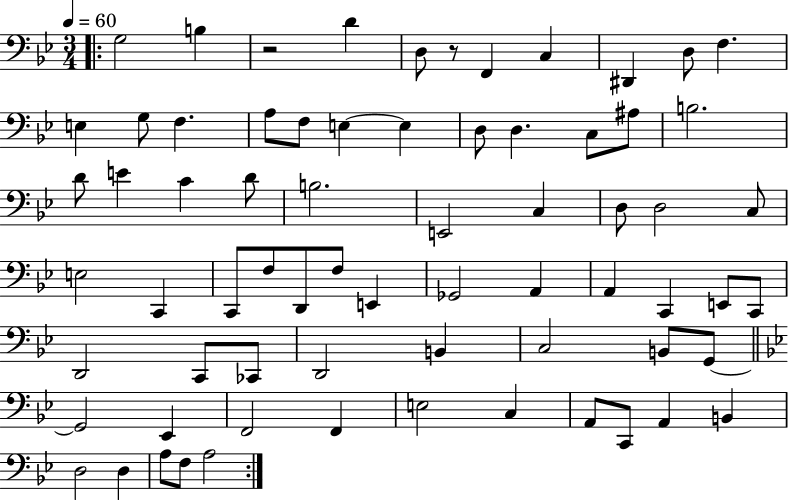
G3/h B3/q R/h D4/q D3/e R/e F2/q C3/q D#2/q D3/e F3/q. E3/q G3/e F3/q. A3/e F3/e E3/q E3/q D3/e D3/q. C3/e A#3/e B3/h. D4/e E4/q C4/q D4/e B3/h. E2/h C3/q D3/e D3/h C3/e E3/h C2/q C2/e F3/e D2/e F3/e E2/q Gb2/h A2/q A2/q C2/q E2/e C2/e D2/h C2/e Cb2/e D2/h B2/q C3/h B2/e G2/e G2/h Eb2/q F2/h F2/q E3/h C3/q A2/e C2/e A2/q B2/q D3/h D3/q A3/e F3/e A3/h